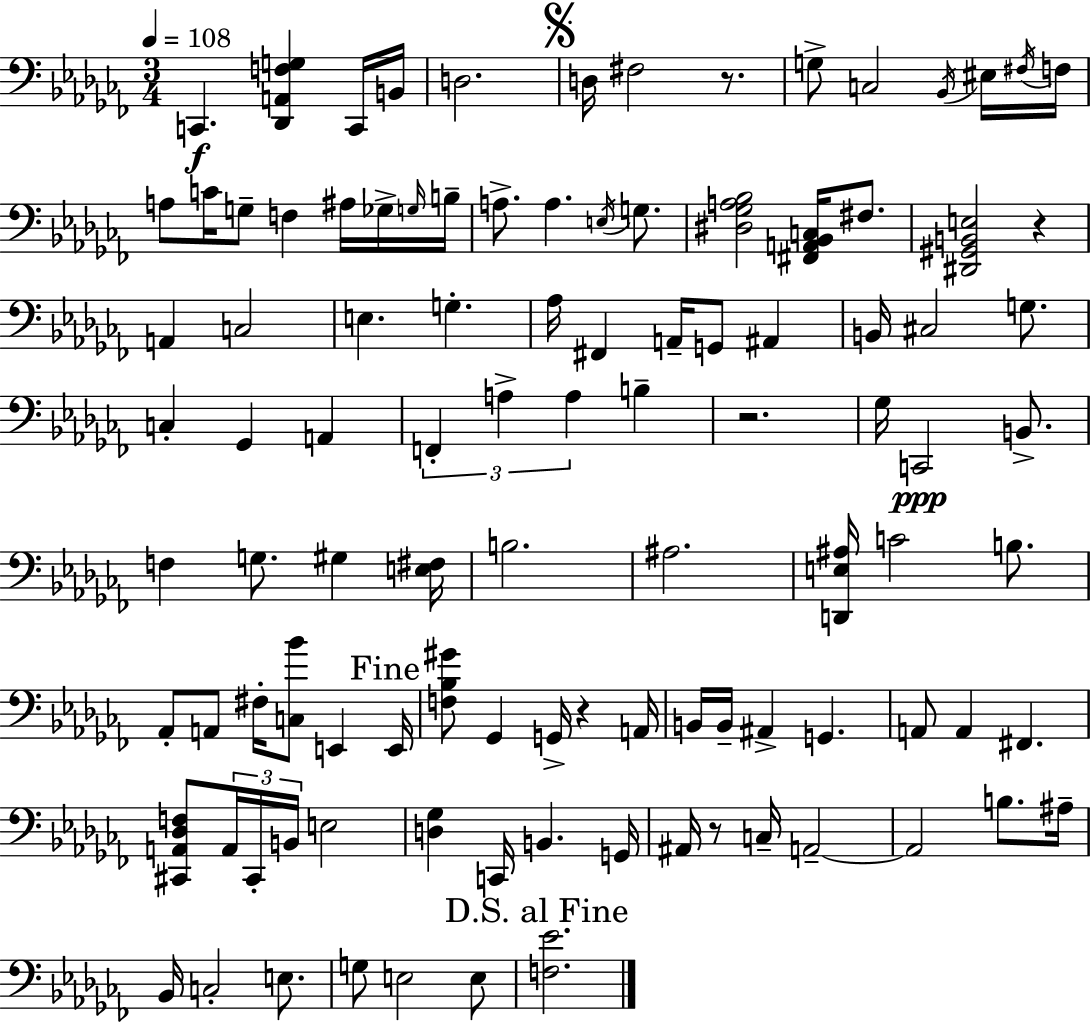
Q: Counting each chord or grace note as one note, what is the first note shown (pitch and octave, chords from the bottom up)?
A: C2